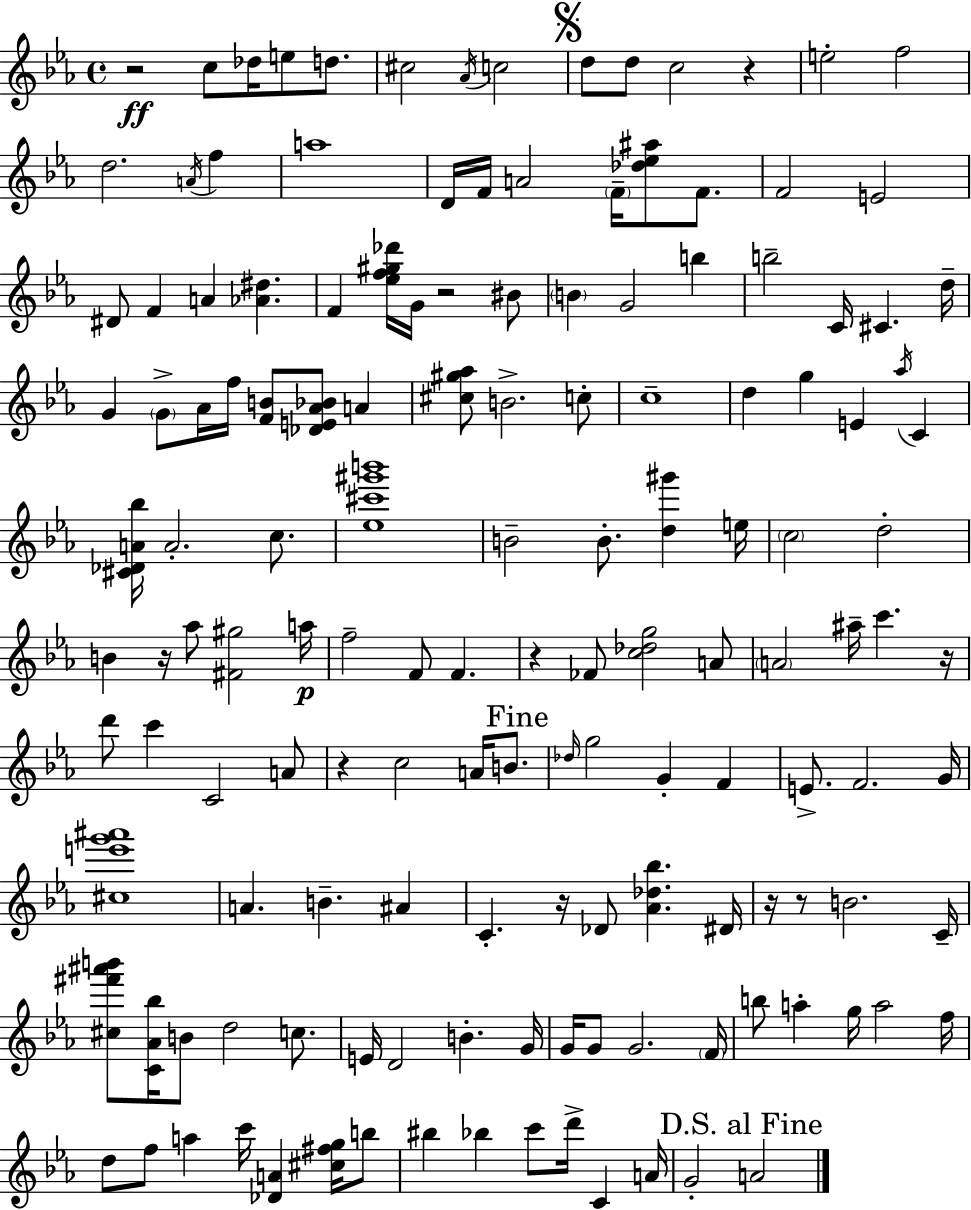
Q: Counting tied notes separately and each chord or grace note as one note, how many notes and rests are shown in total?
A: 145